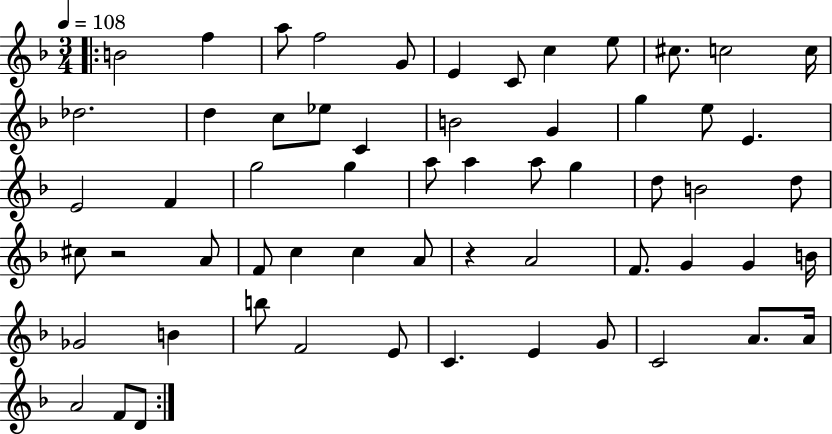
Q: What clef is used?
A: treble